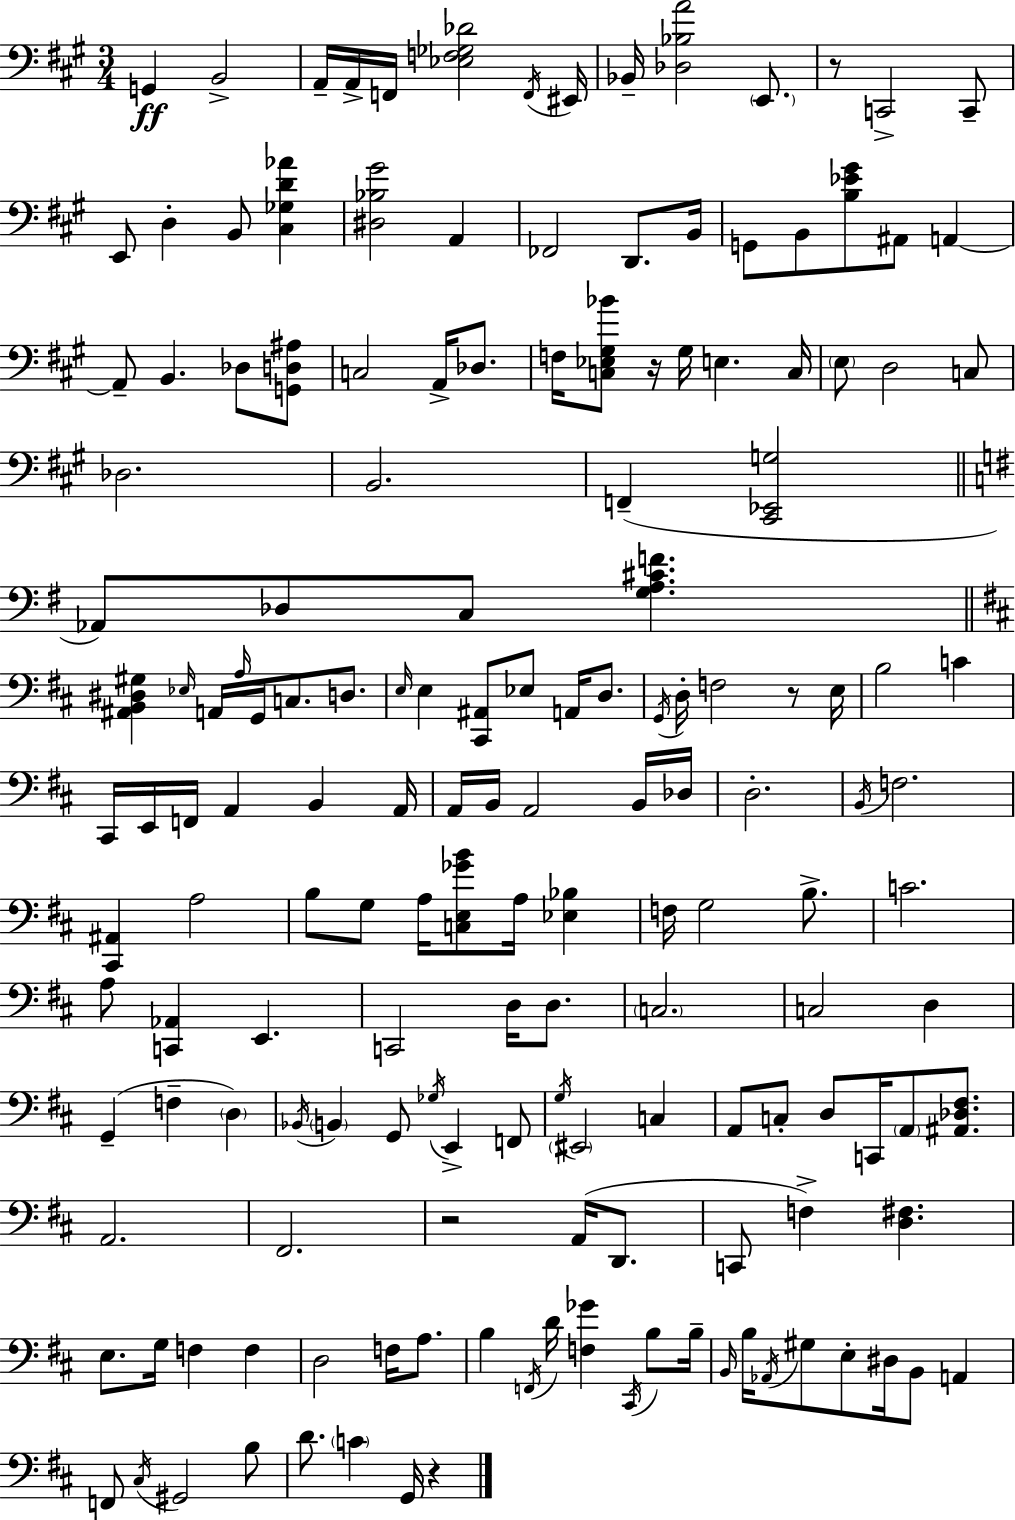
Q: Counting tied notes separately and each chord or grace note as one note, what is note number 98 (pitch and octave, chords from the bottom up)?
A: E2